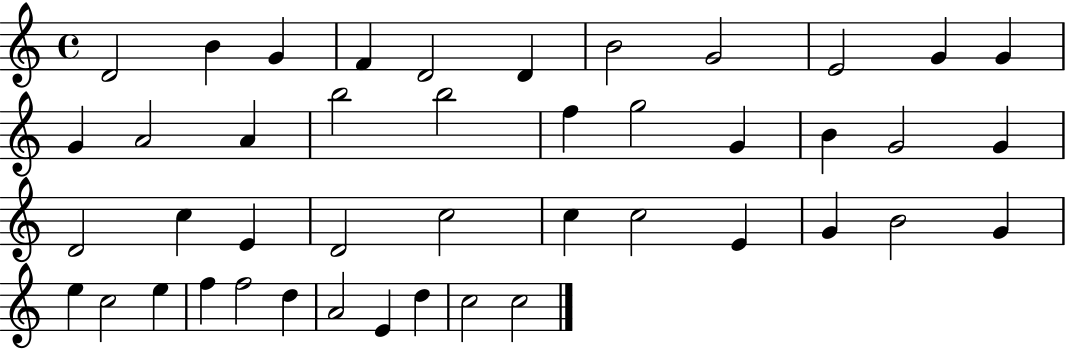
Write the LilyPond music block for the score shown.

{
  \clef treble
  \time 4/4
  \defaultTimeSignature
  \key c \major
  d'2 b'4 g'4 | f'4 d'2 d'4 | b'2 g'2 | e'2 g'4 g'4 | \break g'4 a'2 a'4 | b''2 b''2 | f''4 g''2 g'4 | b'4 g'2 g'4 | \break d'2 c''4 e'4 | d'2 c''2 | c''4 c''2 e'4 | g'4 b'2 g'4 | \break e''4 c''2 e''4 | f''4 f''2 d''4 | a'2 e'4 d''4 | c''2 c''2 | \break \bar "|."
}